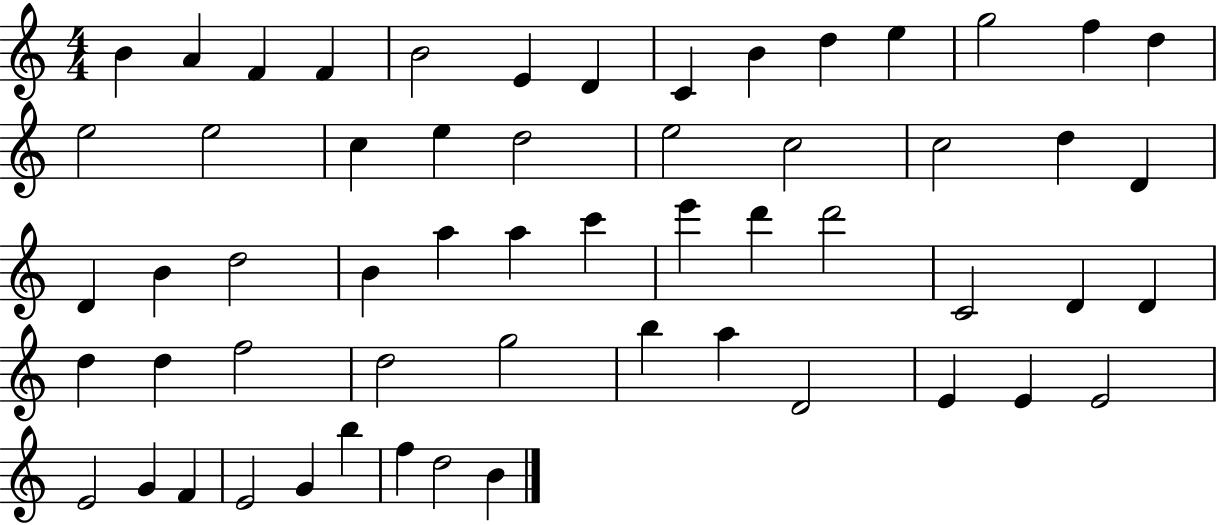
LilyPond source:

{
  \clef treble
  \numericTimeSignature
  \time 4/4
  \key c \major
  b'4 a'4 f'4 f'4 | b'2 e'4 d'4 | c'4 b'4 d''4 e''4 | g''2 f''4 d''4 | \break e''2 e''2 | c''4 e''4 d''2 | e''2 c''2 | c''2 d''4 d'4 | \break d'4 b'4 d''2 | b'4 a''4 a''4 c'''4 | e'''4 d'''4 d'''2 | c'2 d'4 d'4 | \break d''4 d''4 f''2 | d''2 g''2 | b''4 a''4 d'2 | e'4 e'4 e'2 | \break e'2 g'4 f'4 | e'2 g'4 b''4 | f''4 d''2 b'4 | \bar "|."
}